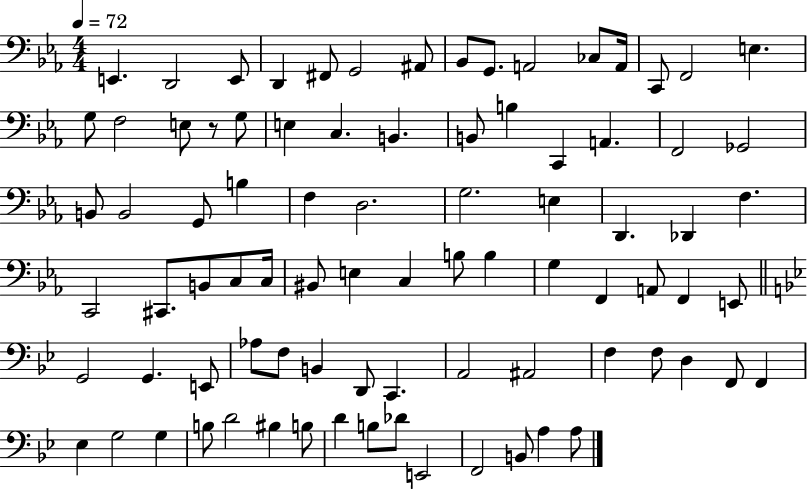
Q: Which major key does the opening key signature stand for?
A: Eb major